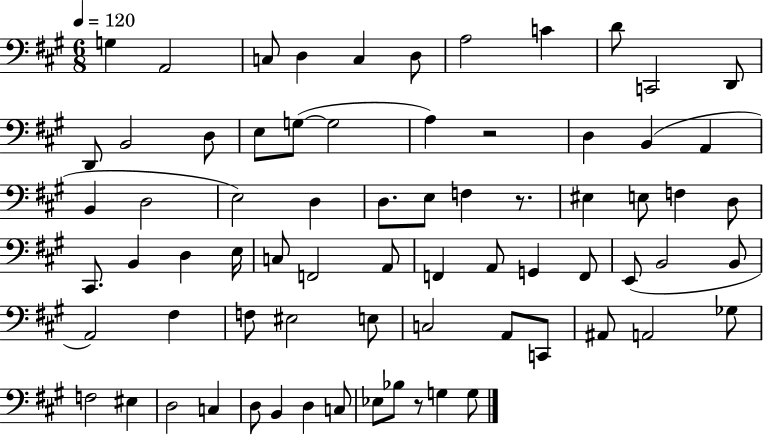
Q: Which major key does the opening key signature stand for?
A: A major